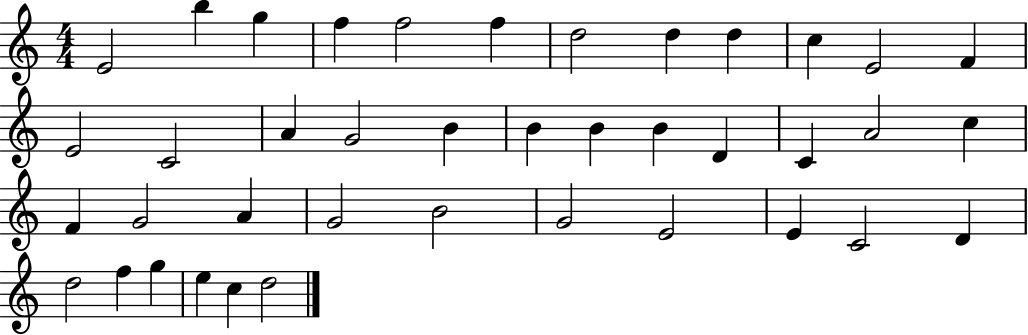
{
  \clef treble
  \numericTimeSignature
  \time 4/4
  \key c \major
  e'2 b''4 g''4 | f''4 f''2 f''4 | d''2 d''4 d''4 | c''4 e'2 f'4 | \break e'2 c'2 | a'4 g'2 b'4 | b'4 b'4 b'4 d'4 | c'4 a'2 c''4 | \break f'4 g'2 a'4 | g'2 b'2 | g'2 e'2 | e'4 c'2 d'4 | \break d''2 f''4 g''4 | e''4 c''4 d''2 | \bar "|."
}